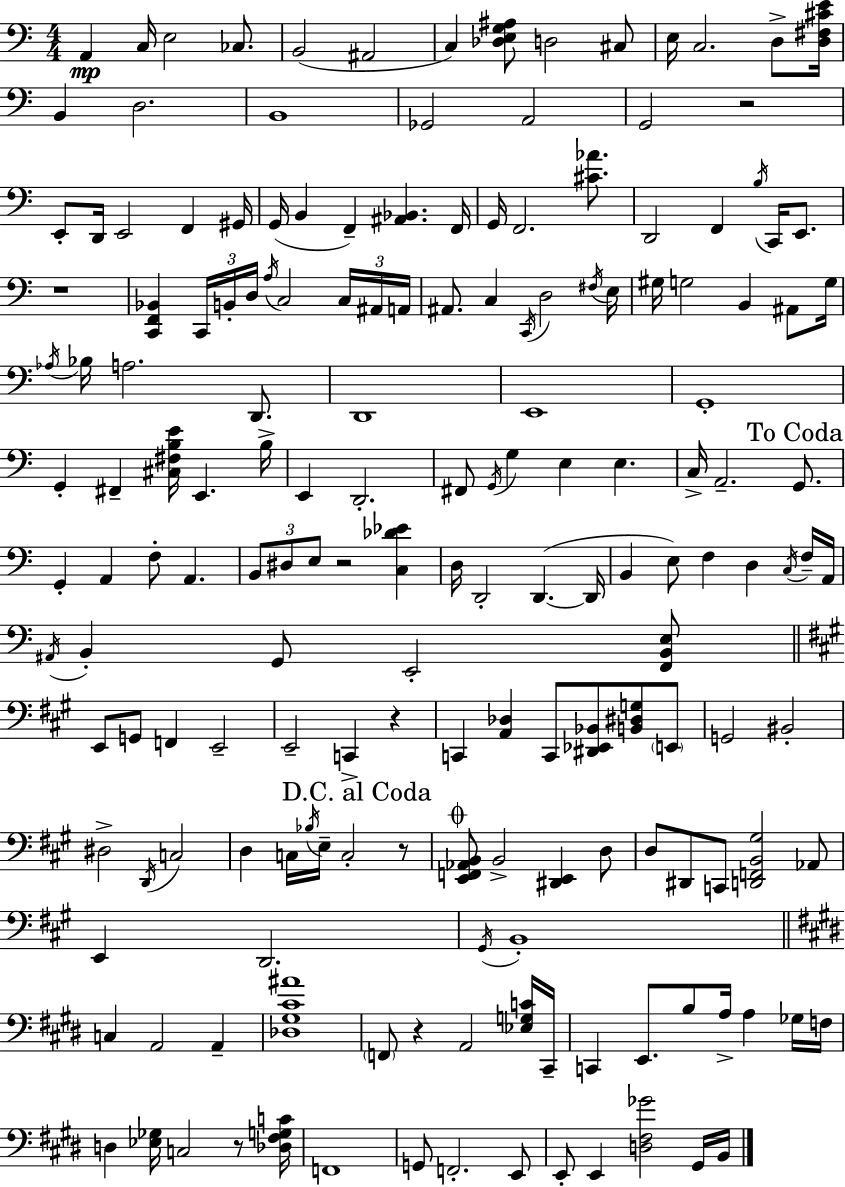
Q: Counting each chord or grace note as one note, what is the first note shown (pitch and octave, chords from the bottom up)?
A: A2